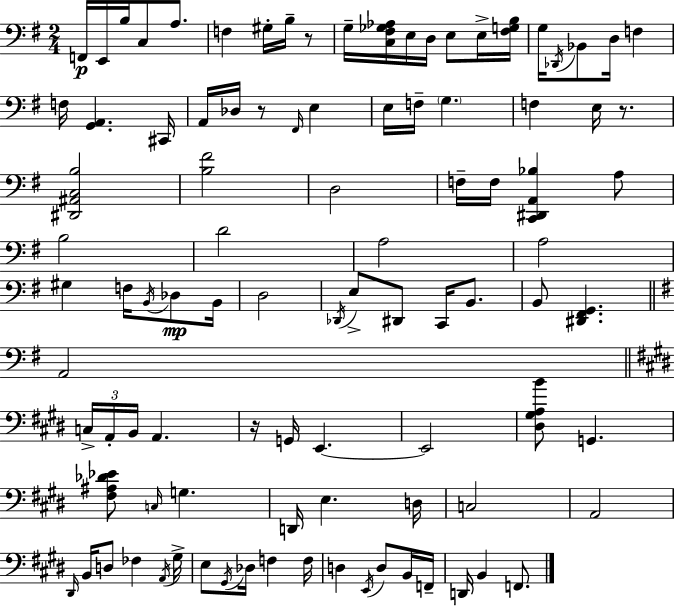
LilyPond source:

{
  \clef bass
  \numericTimeSignature
  \time 2/4
  \key e \minor
  f,16\p e,16 b16 c8 a8. | f4 gis16-. b16-- r8 | g16-- <c fis ges aes>16 e16 d16 e8 e16-> <fis g b>16 | g16 \acciaccatura { des,16 } bes,8 d16 f4 | \break f16 <g, a,>4. cis,16 | a,16 des16 r8 \grace { fis,16 } e4 | e16 f16-- \parenthesize g4. | f4 e16 r8. | \break <dis, ais, c b>2 | <b fis'>2 | d2 | f16-- f16 <c, dis, a, bes>4 a8 | \break b2 | d'2 | a2 | a2 | \break gis4 f16 \acciaccatura { b,16 }\mp des8 b,16 | d2 | \acciaccatura { des,16 } e8-> dis,8 c,16 b,8. | b,8 <dis, fis, g,>4. | \break \bar "||" \break \key g \major a,2 | \bar "||" \break \key e \major \tuplet 3/2 { c16-> a,16-. b,16 } a,4. | r16 g,16 e,4.~ | e,2 | <dis gis a b'>8 g,4. | \break <fis ais des' ees'>8 \grace { c16 } g4. | d,16 e4. d16 | c2 | a,2 | \break \grace { dis,16 } b,16 d8 fes4 \acciaccatura { a,16 } gis16-> | e8 \acciaccatura { gis,16 } des16 f4 f16 | d4 \acciaccatura { e,16 } d8 b,16 f,16-- | d,16 b,4 f,8. | \break \bar "|."
}